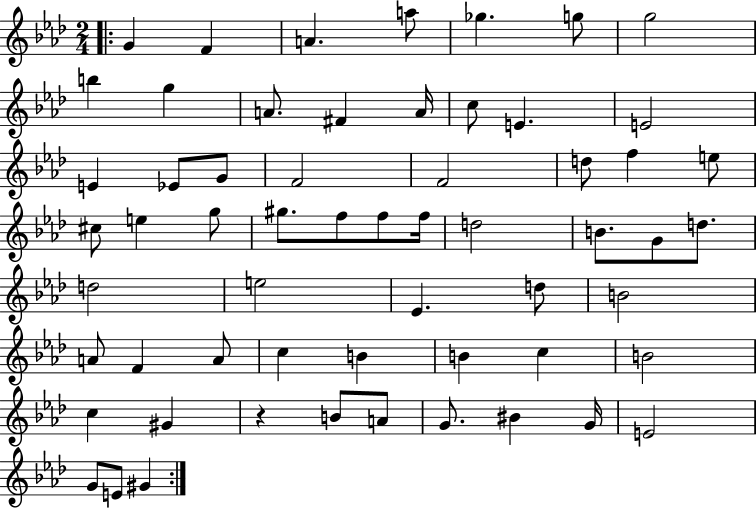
G4/q F4/q A4/q. A5/e Gb5/q. G5/e G5/h B5/q G5/q A4/e. F#4/q A4/s C5/e E4/q. E4/h E4/q Eb4/e G4/e F4/h F4/h D5/e F5/q E5/e C#5/e E5/q G5/e G#5/e. F5/e F5/e F5/s D5/h B4/e. G4/e D5/e. D5/h E5/h Eb4/q. D5/e B4/h A4/e F4/q A4/e C5/q B4/q B4/q C5/q B4/h C5/q G#4/q R/q B4/e A4/e G4/e. B#4/q G4/s E4/h G4/e E4/e G#4/q